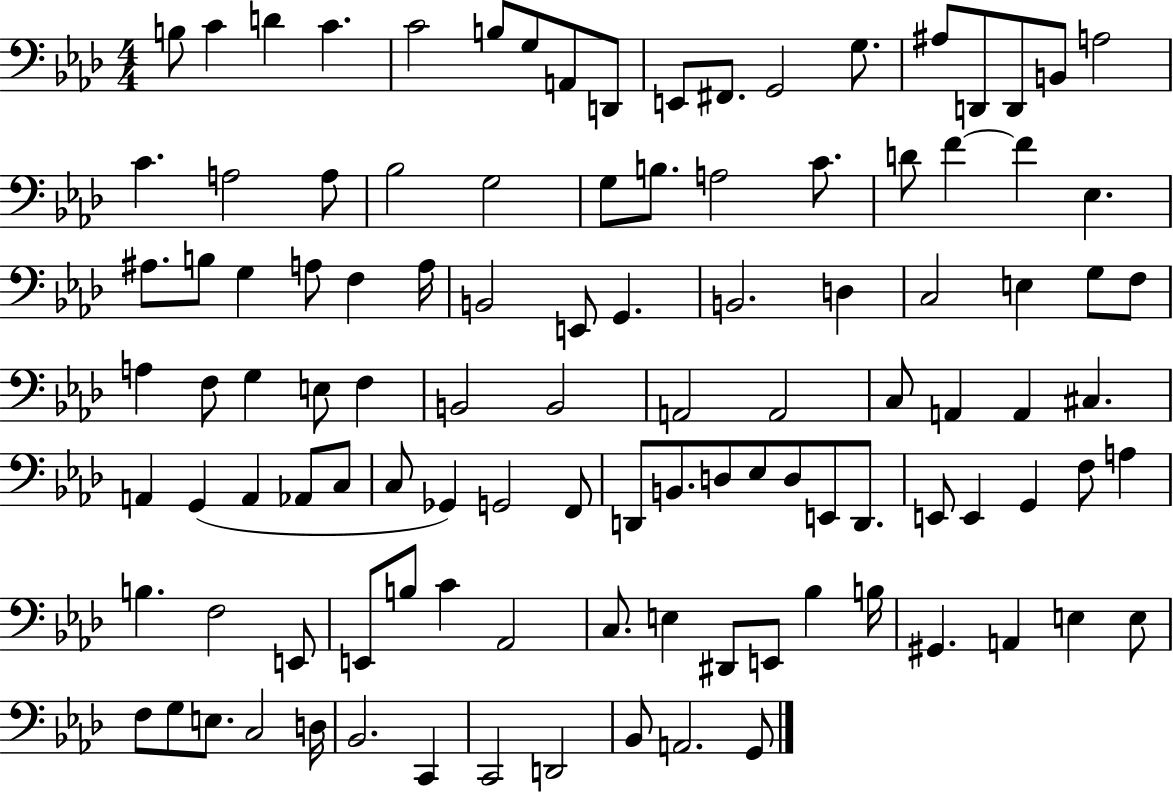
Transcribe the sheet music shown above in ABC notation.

X:1
T:
M:4/4
L:1/8
K:Ab clef=bass
=B, C2 =D2 C3 | C4 =B, G, =A,, =D,, | =E,, ^F,,3/2 G,,4 G,3/2 | ^A, =D,, =D,, =B,, =A,4 |
C3 =A,4 =A, | B,4 G,4 | G, =B,3/2 =A,4 C3/2 | =D F2- F2 E,3 |
^A,3/2 =B, G,2 =A, F,2 =A,/2 | =B,,4 =E,, G,,3 | =B,,6 =D,2 | C,4 =E,2 G, F, |
=A,2 F, G,2 =E, F,2 | =B,,4 =B,,4 | =A,,4 =A,,4 | C, =A,,2 =A,,2 ^C,3 |
=A,,2 (G,,2 =A,,2 _A,, C, | C, _G,,2) =G,,4 F,, | =D,, =B,,3/2 =D, E, =D, =E,, =D,,3/2 | =E,, =E,,2 G,,2 F, =A,2 |
=B,3 F,4 =E,, | =E,, =B, C2 A,,4 | C,3/2 =E,2 ^D,, =E,, B,2 =B,/2 | ^G,,3 =A,,2 =E,2 =E, |
F, G, =E,3/2 C,4 =D,/2 | B,,6 C,,2 | C,,4 =D,,4 | B,, =A,,6 G,, |]